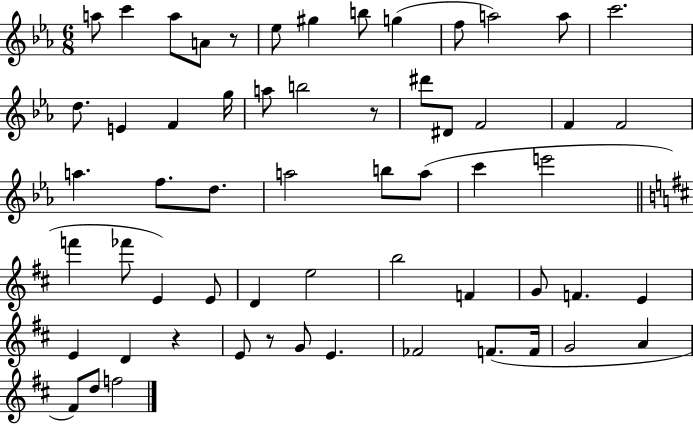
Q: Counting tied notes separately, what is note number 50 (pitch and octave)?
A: F4